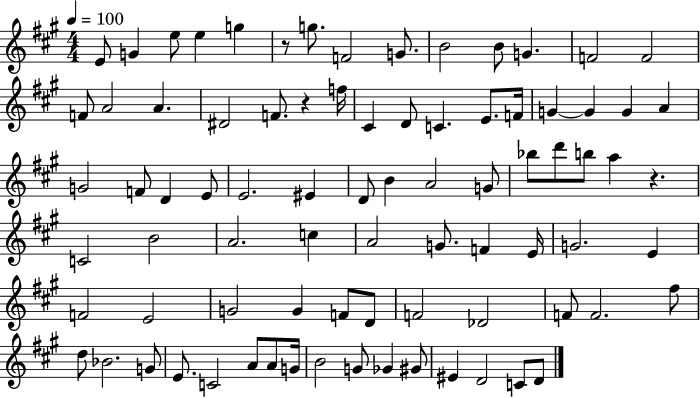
E4/e G4/q E5/e E5/q G5/q R/e G5/e. F4/h G4/e. B4/h B4/e G4/q. F4/h F4/h F4/e A4/h A4/q. D#4/h F4/e. R/q F5/s C#4/q D4/e C4/q. E4/e. F4/s G4/q G4/q G4/q A4/q G4/h F4/e D4/q E4/e E4/h. E#4/q D4/e B4/q A4/h G4/e Bb5/e D6/e B5/e A5/q R/q. C4/h B4/h A4/h. C5/q A4/h G4/e. F4/q E4/s G4/h. E4/q F4/h E4/h G4/h G4/q F4/e D4/e F4/h Db4/h F4/e F4/h. F#5/e D5/e Bb4/h. G4/e E4/e. C4/h A4/e A4/e G4/s B4/h G4/e Gb4/q G#4/e E#4/q D4/h C4/e D4/e